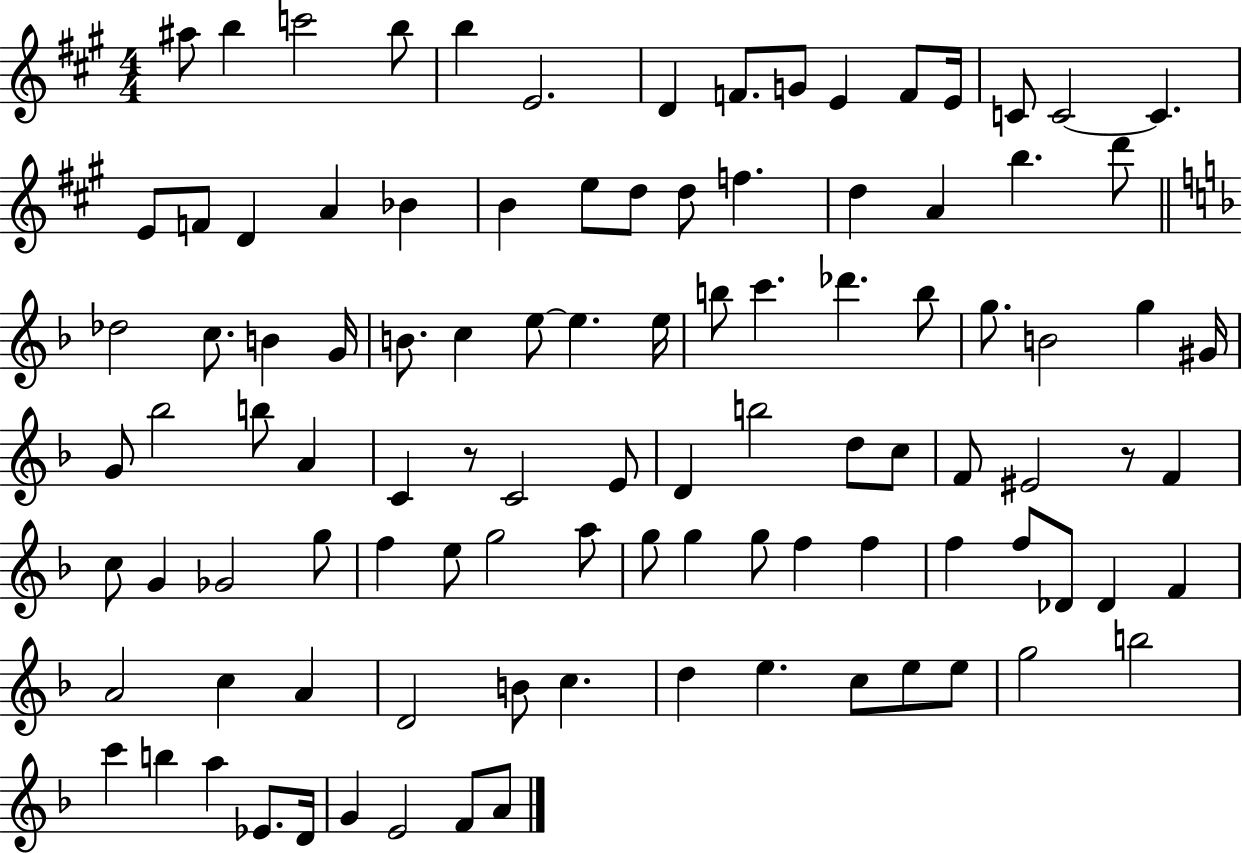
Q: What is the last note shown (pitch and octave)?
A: A4